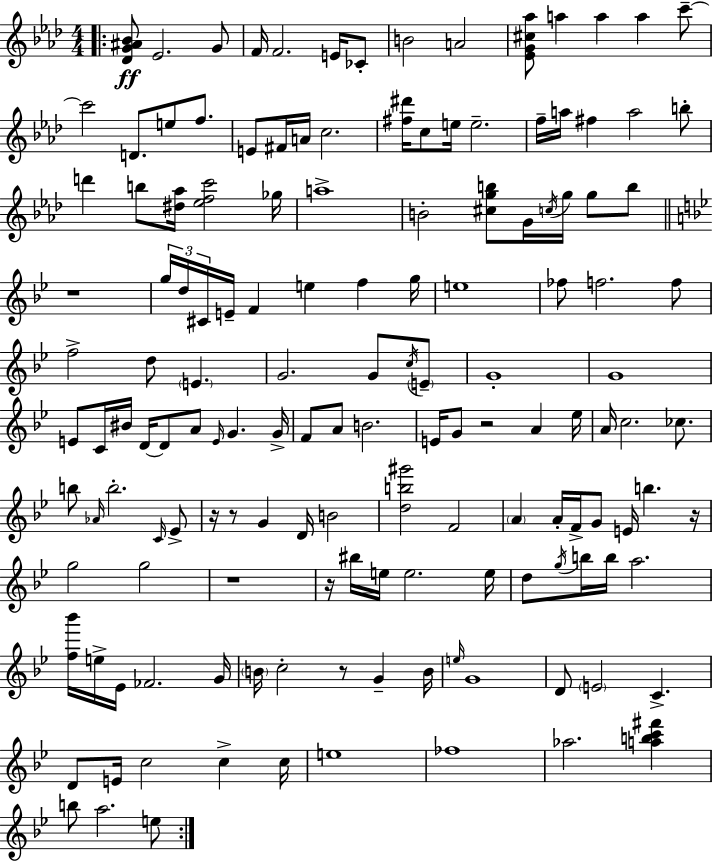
X:1
T:
M:4/4
L:1/8
K:Fm
|: !ff![DG^AB] E6 G | F/2 F6 =E/2 ._C | =B4 =A4 | [EG^ca] =a2 =a2 =a2 !tenuto!=c'- |
c'4 =D3/2 =e f3/2 | =E ^F/2 =A/2 c6 | [^f^d']/2 c =e/2 !tenuto!=e6 | !tenuto!f/2 =a/2 ^f2 =a4 .=b |
=d'2 =b [^da]/2 [efc']4 _g/2 | !accent!=a8 | .=B4 [^cg=b] G/2 {/=c/2} g/2 g =b ||
K:Gm
z8 | (3g/2 d/2 ^C/2 !tenuto!=E/2 F2 =e2 f2 g/2 | =e8 | _f =f6 =f |
!accent!f4 d =E3 | G6 G {/c/2} !tenuto!=E | .G8 | G8 |
=E C/2 ^B/2 D/2- D A {=E/2} G3 !accent!G/2 | F A =B6 | =E/2 G z4 A2 _e/2 | A/2 c6 _c3/2 |
=b {_A/2} .=b6 {C/2} !accent!E | z/2 z G2 D/2 =B4 | [d=b^g']4 F4 | A2 .A/2 !accent!F/2 G =E/2 =b3 z/2 |
g4 g4 | z8 | z/2 ^b/2 =e/2 =e6 =e/2 | d {/g/2} =b/2 =b/2 a6 |
[fb']/2 !accent!=e/2 _E/2 _F6 G/2 | =B/2 .c4 z !tenuto!G2 =B/2 | {=e/2} G8 | D =E4 !accent!C3 |
D =E/2 c4 !accent!c2 c/2 | =e8 | _f8 | _a6 [=a=bc'^f']2 |
=b a6 =e :|